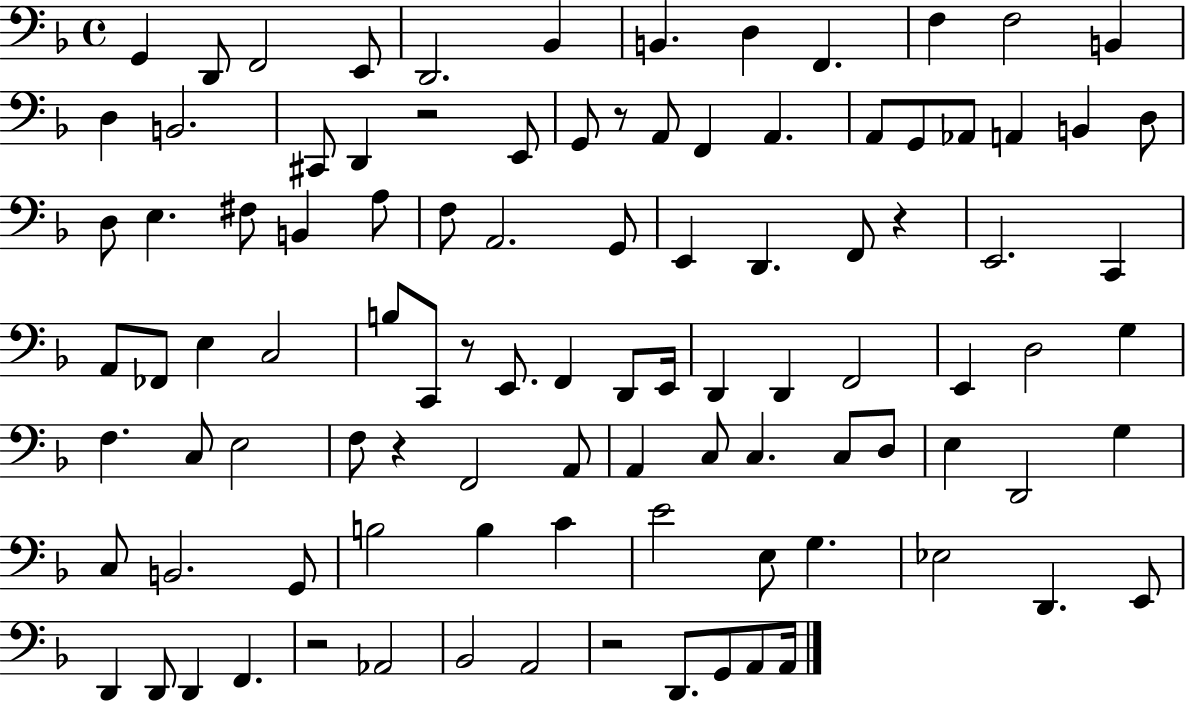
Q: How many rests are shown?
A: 7